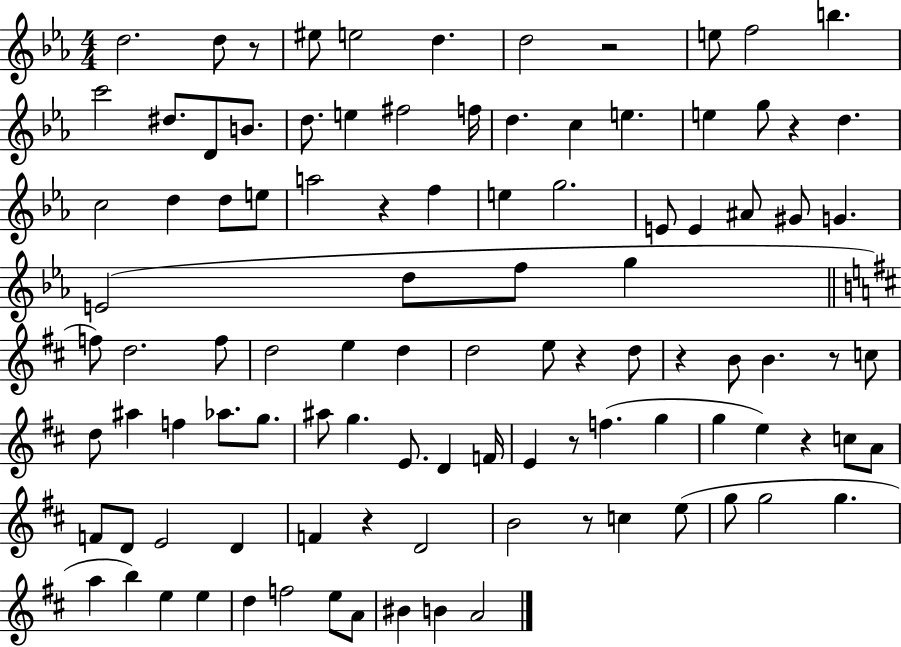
{
  \clef treble
  \numericTimeSignature
  \time 4/4
  \key ees \major
  d''2. d''8 r8 | eis''8 e''2 d''4. | d''2 r2 | e''8 f''2 b''4. | \break c'''2 dis''8. d'8 b'8. | d''8. e''4 fis''2 f''16 | d''4. c''4 e''4. | e''4 g''8 r4 d''4. | \break c''2 d''4 d''8 e''8 | a''2 r4 f''4 | e''4 g''2. | e'8 e'4 ais'8 gis'8 g'4. | \break e'2( d''8 f''8 g''4 | \bar "||" \break \key d \major f''8) d''2. f''8 | d''2 e''4 d''4 | d''2 e''8 r4 d''8 | r4 b'8 b'4. r8 c''8 | \break d''8 ais''4 f''4 aes''8. g''8. | ais''8 g''4. e'8. d'4 f'16 | e'4 r8 f''4.( g''4 | g''4 e''4) r4 c''8 a'8 | \break f'8 d'8 e'2 d'4 | f'4 r4 d'2 | b'2 r8 c''4 e''8( | g''8 g''2 g''4. | \break a''4 b''4) e''4 e''4 | d''4 f''2 e''8 a'8 | bis'4 b'4 a'2 | \bar "|."
}